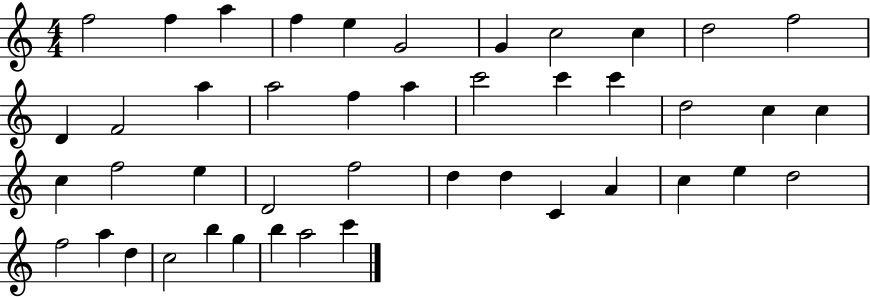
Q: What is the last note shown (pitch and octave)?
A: C6